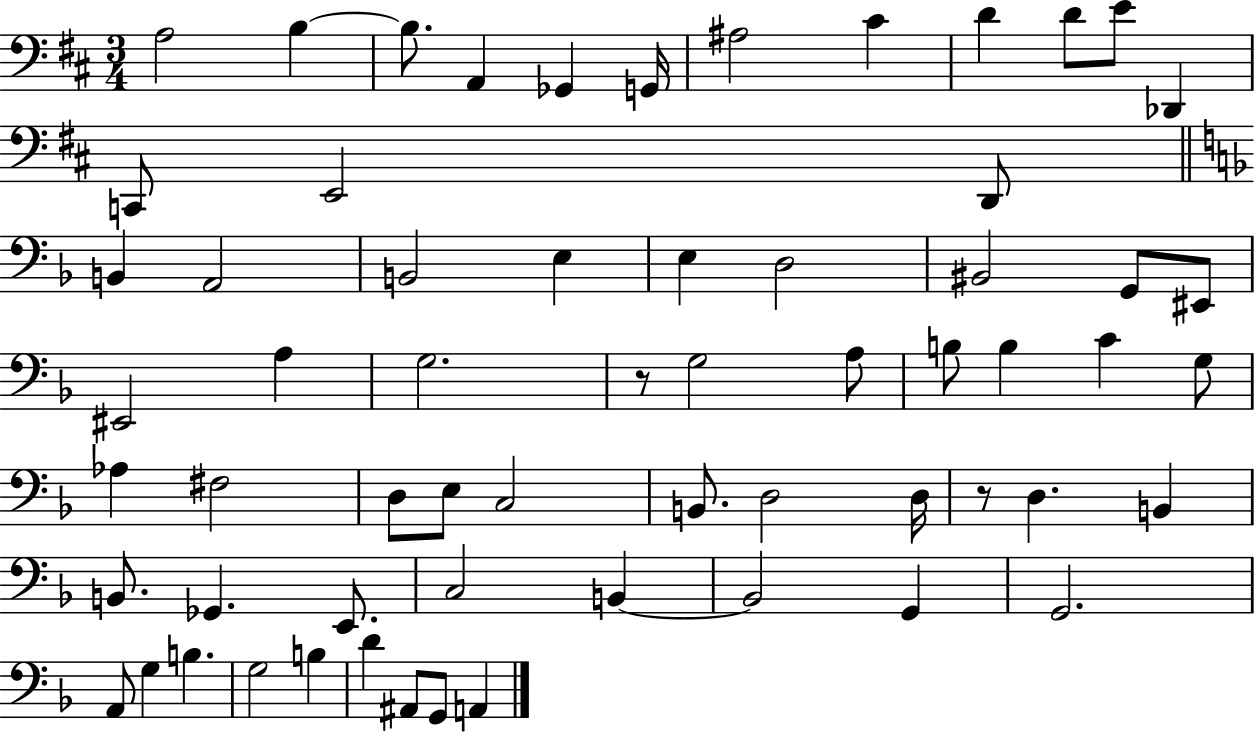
A3/h B3/q B3/e. A2/q Gb2/q G2/s A#3/h C#4/q D4/q D4/e E4/e Db2/q C2/e E2/h D2/e B2/q A2/h B2/h E3/q E3/q D3/h B#2/h G2/e E#2/e E#2/h A3/q G3/h. R/e G3/h A3/e B3/e B3/q C4/q G3/e Ab3/q F#3/h D3/e E3/e C3/h B2/e. D3/h D3/s R/e D3/q. B2/q B2/e. Gb2/q. E2/e. C3/h B2/q B2/h G2/q G2/h. A2/e G3/q B3/q. G3/h B3/q D4/q A#2/e G2/e A2/q